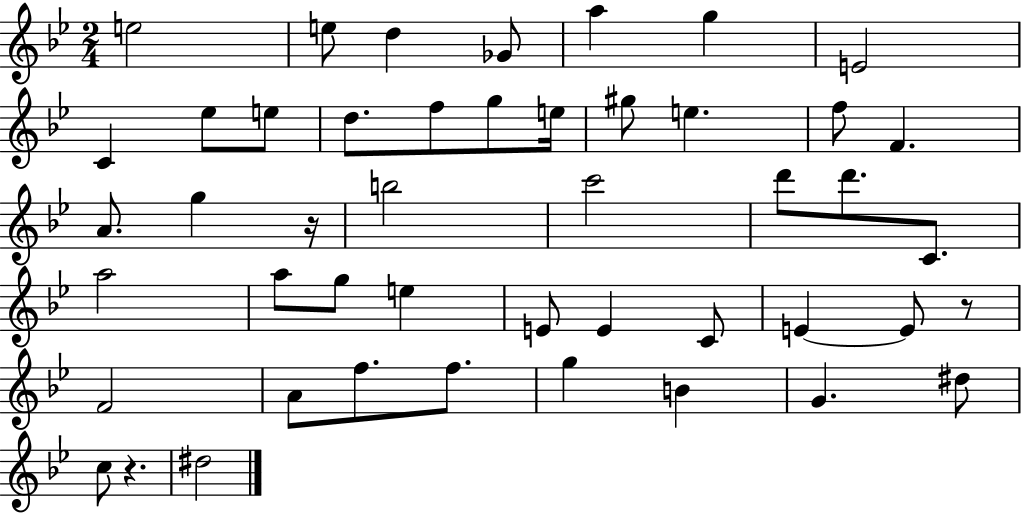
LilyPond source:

{
  \clef treble
  \numericTimeSignature
  \time 2/4
  \key bes \major
  e''2 | e''8 d''4 ges'8 | a''4 g''4 | e'2 | \break c'4 ees''8 e''8 | d''8. f''8 g''8 e''16 | gis''8 e''4. | f''8 f'4. | \break a'8. g''4 r16 | b''2 | c'''2 | d'''8 d'''8. c'8. | \break a''2 | a''8 g''8 e''4 | e'8 e'4 c'8 | e'4~ e'8 r8 | \break f'2 | a'8 f''8. f''8. | g''4 b'4 | g'4. dis''8 | \break c''8 r4. | dis''2 | \bar "|."
}